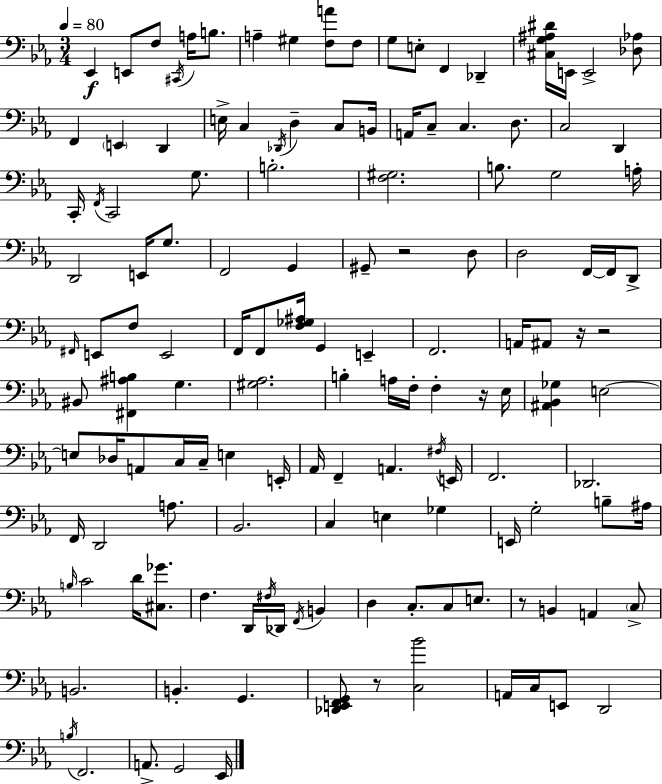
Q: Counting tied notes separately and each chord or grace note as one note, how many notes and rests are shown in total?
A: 138